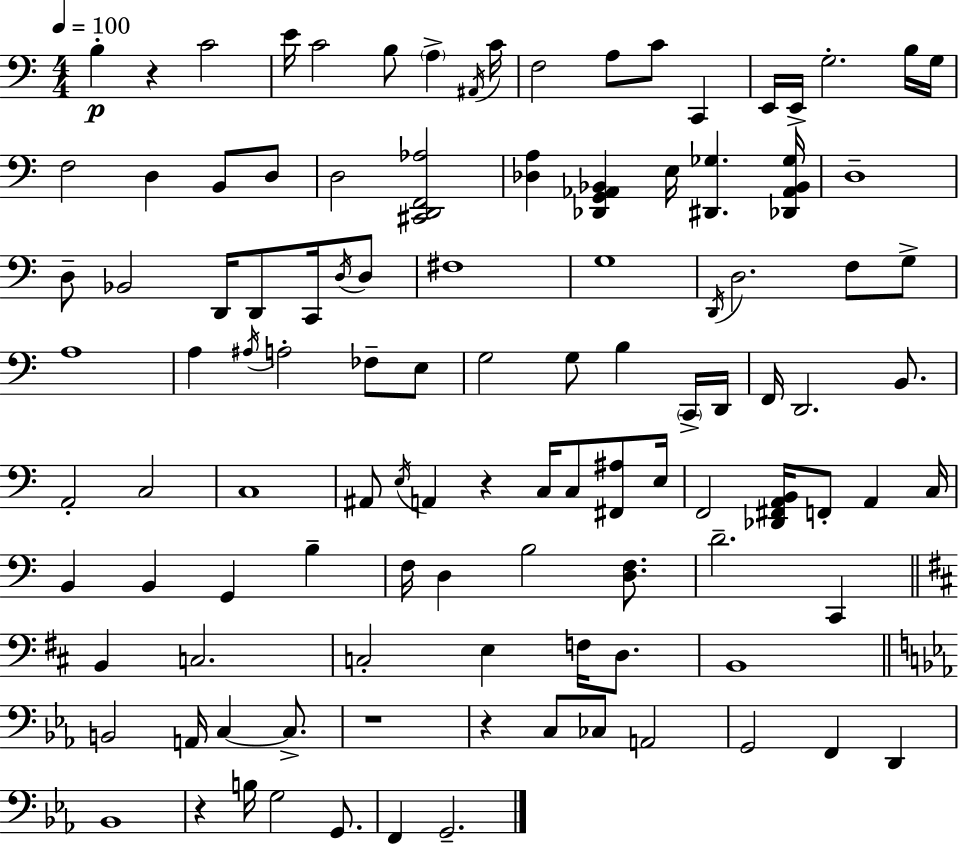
B3/q R/q C4/h E4/s C4/h B3/e A3/q {A#2/s} C4/s F3/h A3/e C4/e C2/q E2/s E2/s G3/h. B3/s G3/s F3/h D3/q B2/e D3/e D3/h [C#2,D2,F2,Ab3]/h [Db3,A3]/q [Db2,G2,Ab2,Bb2]/q E3/s [D#2,Gb3]/q. [Db2,Ab2,Bb2,Gb3]/s D3/w D3/e Bb2/h D2/s D2/e C2/s {D3/s} D3/e F#3/w G3/w {D2/s} D3/h. F3/e G3/e A3/w A3/q {A#3/s} A3/h Fb3/e E3/e G3/h G3/e B3/q C2/s D2/s F2/s D2/h. B2/e. A2/h C3/h C3/w A#2/e {E3/s} A2/q R/q C3/s C3/e [F#2,A#3]/e E3/s F2/h [Db2,F#2,A2,B2]/s F2/e A2/q C3/s B2/q B2/q G2/q B3/q F3/s D3/q B3/h [D3,F3]/e. D4/h. C2/q B2/q C3/h. C3/h E3/q F3/s D3/e. B2/w B2/h A2/s C3/q C3/e. R/w R/q C3/e Cb3/e A2/h G2/h F2/q D2/q Bb2/w R/q B3/s G3/h G2/e. F2/q G2/h.